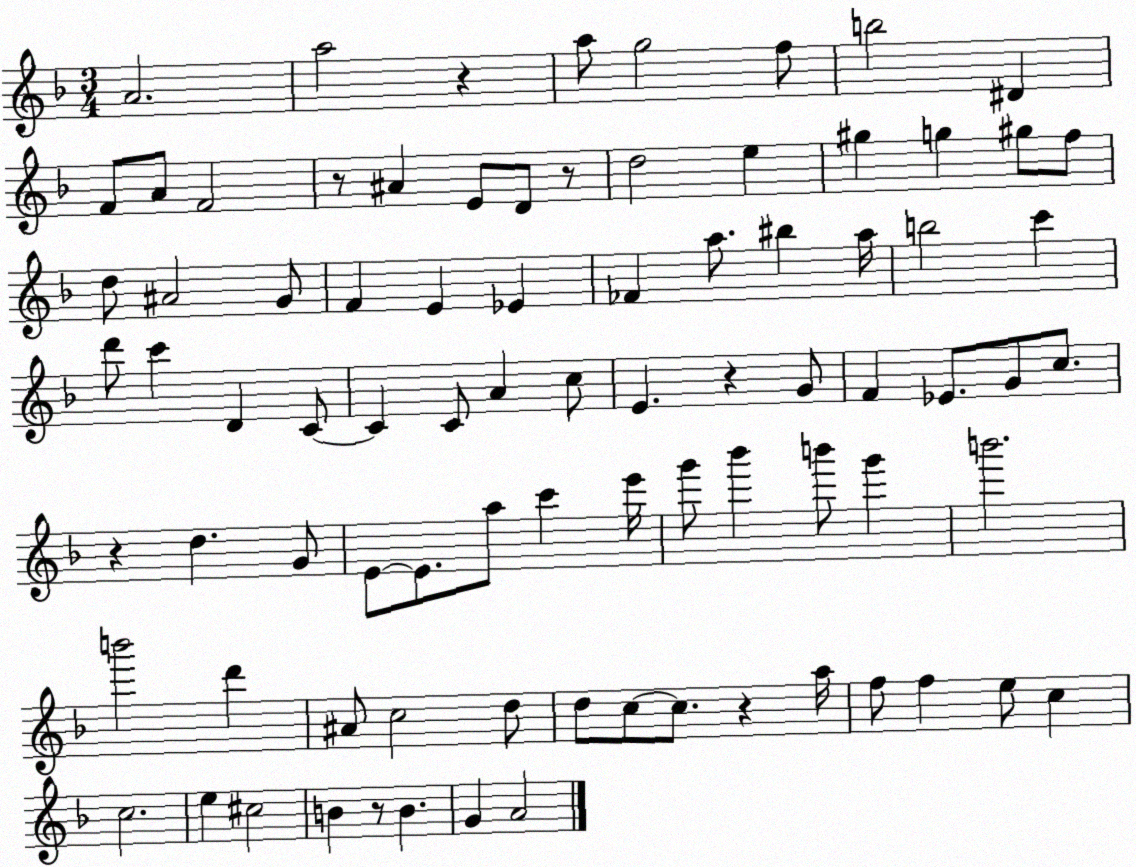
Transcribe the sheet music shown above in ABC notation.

X:1
T:
M:3/4
L:1/8
K:F
A6 | a4 z2 | a g4 f | =b4 ^D2 |
F A F4 | z ^A2 E D z | d4 e2 | ^g2 =g2 ^g f |
d ^A4 G | F2 E2 _E2 | _F2 a3/2 ^b2 a/2 | =b4 c'2 |
d' c'2 D2 C- | C2 C A2 c | E3 z2 G | F2 _E3/2 G c3/2 |
z2 d3 G | E- E3/2 a c'2 e'/2 | g' b'2 =b' g'2 | =b'6 |
=b'4 d'2 | ^A c4 d | d c- c3/2 z2 a/2 | f f2 e c2 |
c6 | e2 ^c4 | =B2 z =B3 | G2 A4 |]